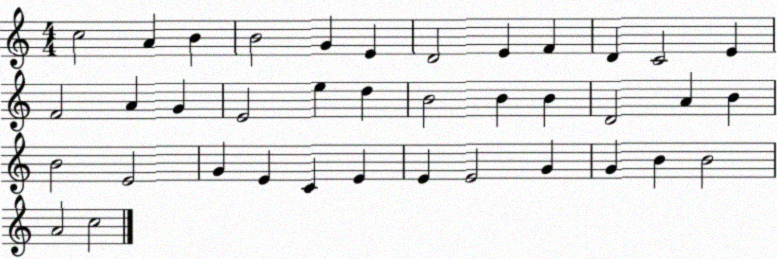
X:1
T:
M:4/4
L:1/8
K:C
c4 A2 B2 | B4 G2 E2 | D4 E2 F2 | D2 C4 E2 |
F4 A2 G2 | E4 e2 d2 | B4 B2 B2 | D4 A2 B2 |
B4 E4 | G2 E2 C2 E2 | E2 E4 G2 | G2 B2 B4 |
A4 c4 |]